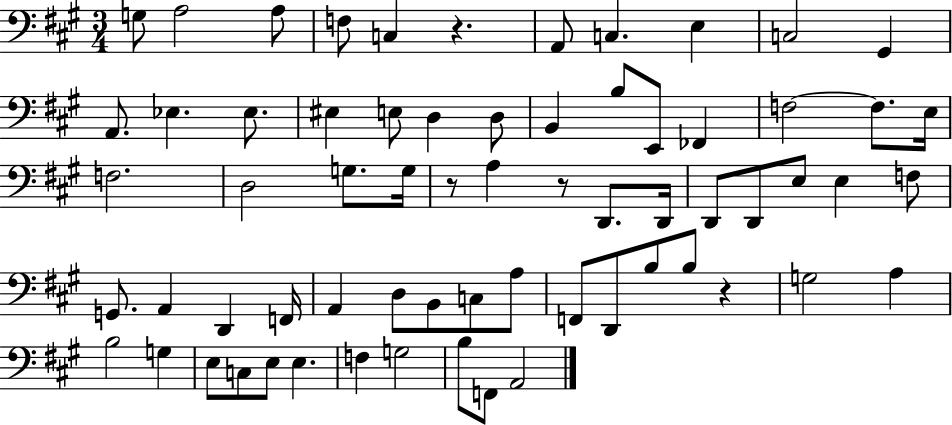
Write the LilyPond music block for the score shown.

{
  \clef bass
  \numericTimeSignature
  \time 3/4
  \key a \major
  g8 a2 a8 | f8 c4 r4. | a,8 c4. e4 | c2 gis,4 | \break a,8. ees4. ees8. | eis4 e8 d4 d8 | b,4 b8 e,8 fes,4 | f2~ f8. e16 | \break f2. | d2 g8. g16 | r8 a4 r8 d,8. d,16 | d,8 d,8 e8 e4 f8 | \break g,8. a,4 d,4 f,16 | a,4 d8 b,8 c8 a8 | f,8 d,8 b8 b8 r4 | g2 a4 | \break b2 g4 | e8 c8 e8 e4. | f4 g2 | b8 f,8 a,2 | \break \bar "|."
}